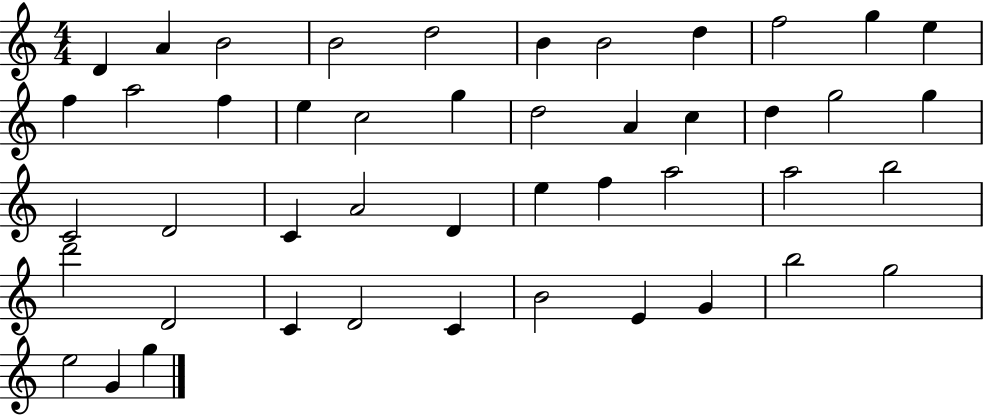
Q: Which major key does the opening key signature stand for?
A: C major